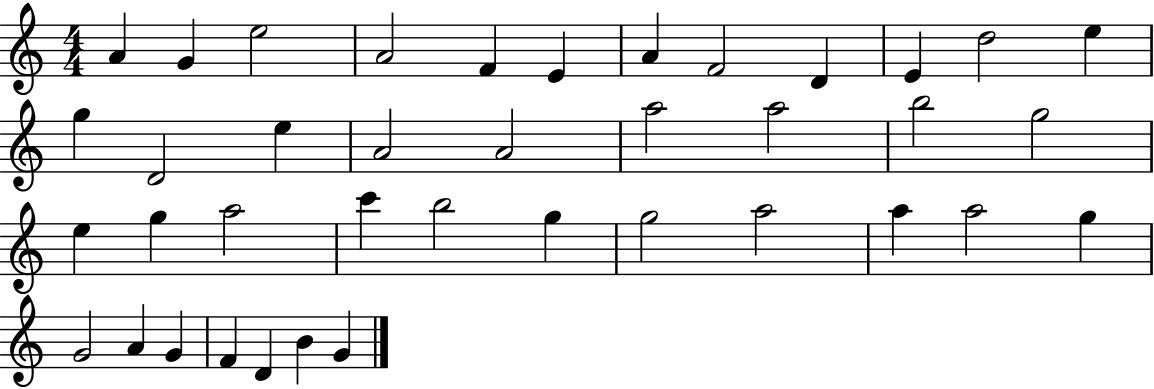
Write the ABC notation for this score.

X:1
T:
M:4/4
L:1/8
K:C
A2 G2 e4 | A4 F2 E2 | A2 F4 D2 | E2 d4 e2 |
g2 D4 e2 | A4 A4 | a4 a4 | b4 g4 |
e2 g2 a4 | c'2 b4 g2 | g4 a4 | a2 a4 g2 |
G4 A2 G2 | F2 D2 B2 G2 |]